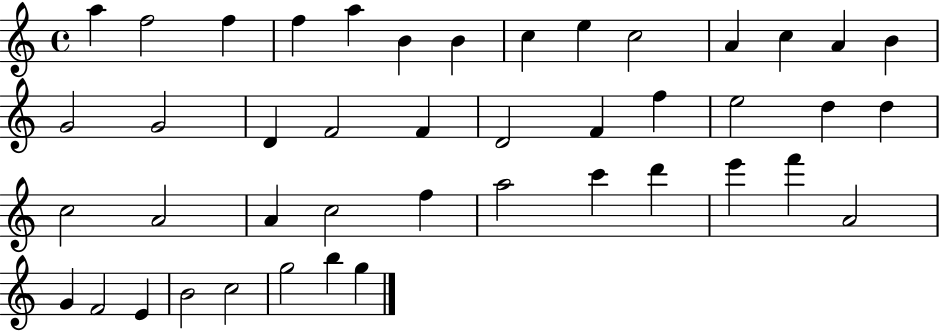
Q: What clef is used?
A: treble